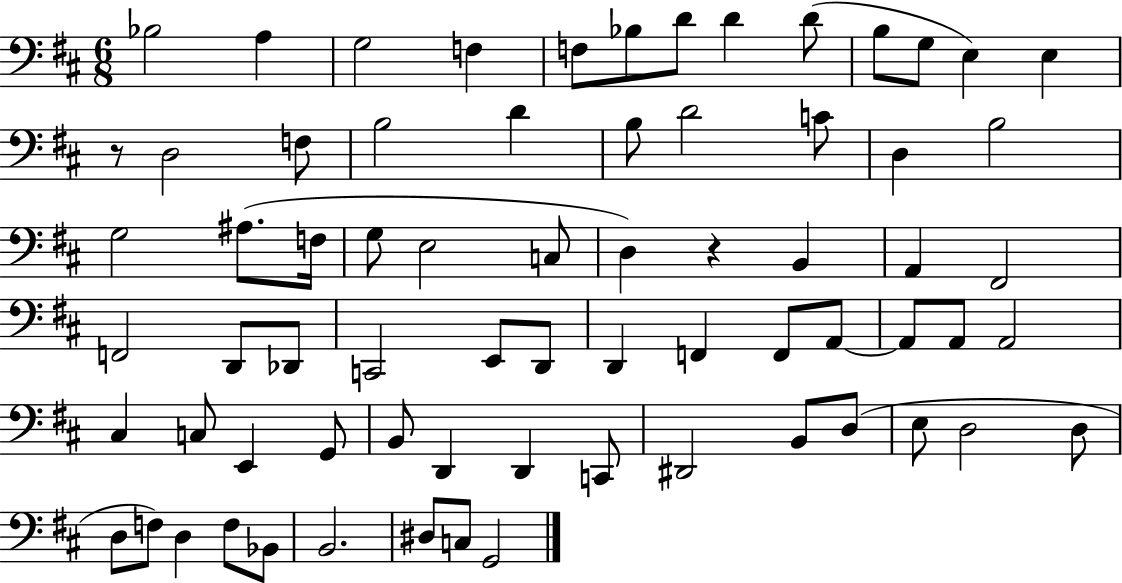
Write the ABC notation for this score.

X:1
T:
M:6/8
L:1/8
K:D clef=bass
_B,4 A,2 | G,4 =F,2 | =F, _B, D D2 (D | B, G, E,2) E,2 |
z D,4 =F, | B,4 D2 | B, D4 =C | D,2 B,4 |
G,4 (^A,3/2 =F,/2 | G, E,4 =C, | D,2) z2 B,,2 | A,,2 F,,4 |
=F,,4 D,, _D,, | =C,,4 E,, D,, | D,,2 =F,,2 =F,, A,,- | A,, A,, A,,4 |
C,2 =C, E,,2 G,, | B,, D,,2 D,,2 =C,, | ^D,,4 B,, (=D, | E, D,4 D, |
D, =F,) D,2 =F, _B,, | B,,6 | ^D, =C, G,,4 |]